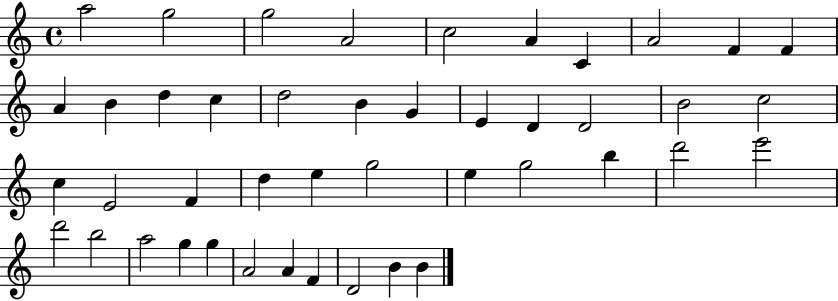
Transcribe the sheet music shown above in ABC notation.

X:1
T:
M:C
L:1/8
K:C
a4 g4 | g4 A4 | c4 A2 C2 | A4 F2 F2 |
A2 B2 d2 c2 | d4 B2 G2 | E2 D2 D4 | B4 c4 |
c2 E4 F2 | d2 e2 g4 | e2 g4 b2 | d'4 e'4 |
d'4 b4 | a4 g2 g2 | A4 A2 F2 | D4 B2 B2 |]